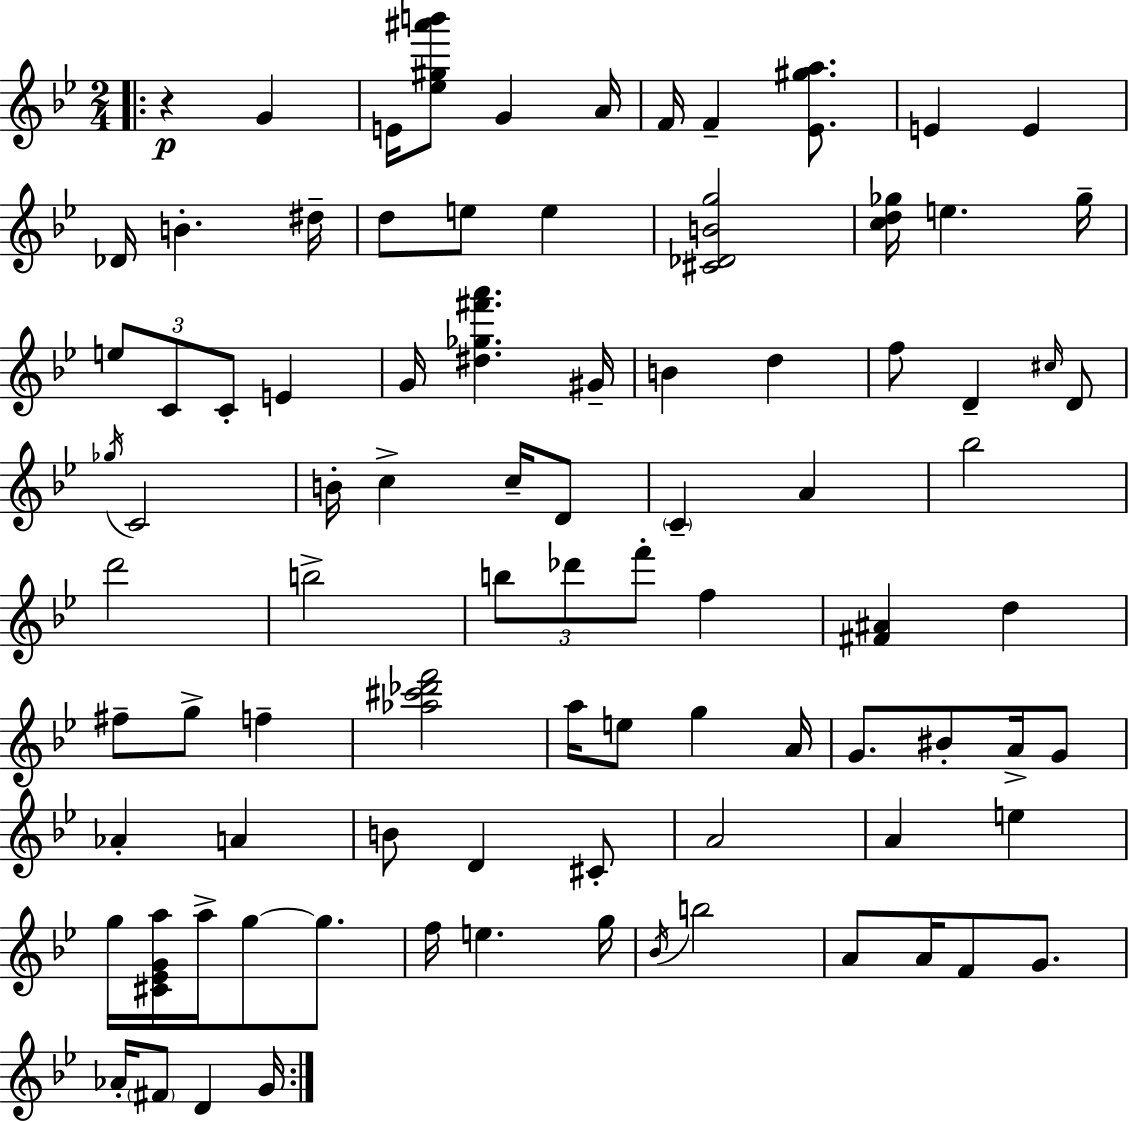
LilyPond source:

{
  \clef treble
  \numericTimeSignature
  \time 2/4
  \key g \minor
  \repeat volta 2 { \bar ".|:" r4\p g'4 | e'16 <ees'' gis'' ais''' b'''>8 g'4 a'16 | f'16 f'4-- <ees' gis'' a''>8. | e'4 e'4 | \break des'16 b'4.-. dis''16-- | d''8 e''8 e''4 | <cis' des' b' g''>2 | <c'' d'' ges''>16 e''4. ges''16-- | \break \tuplet 3/2 { e''8 c'8 c'8-. } e'4 | g'16 <dis'' ges'' fis''' a'''>4. gis'16-- | b'4 d''4 | f''8 d'4-- \grace { cis''16 } d'8 | \break \acciaccatura { ges''16 } c'2 | b'16-. c''4-> c''16-- d'8 | \parenthesize c'4-- a'4 | bes''2 | \break d'''2 | b''2-> | \tuplet 3/2 { b''8 des'''8 f'''8-. } f''4 | <fis' ais'>4 d''4 | \break fis''8-- g''8-> f''4-- | <aes'' cis''' des''' f'''>2 | a''16 e''8 g''4 a'16 | g'8. bis'8-. a'16-> g'8 | \break aes'4-. a'4 | b'8 d'4 cis'8-. | a'2 | a'4 e''4 | \break g''16 <cis' ees' g' a''>16 a''16-> g''8~ g''8. | f''16 e''4. g''16 | \acciaccatura { bes'16 } b''2 | a'8 a'16 f'8 g'8. | \break aes'16-. \parenthesize fis'8 d'4 g'16 | }
}